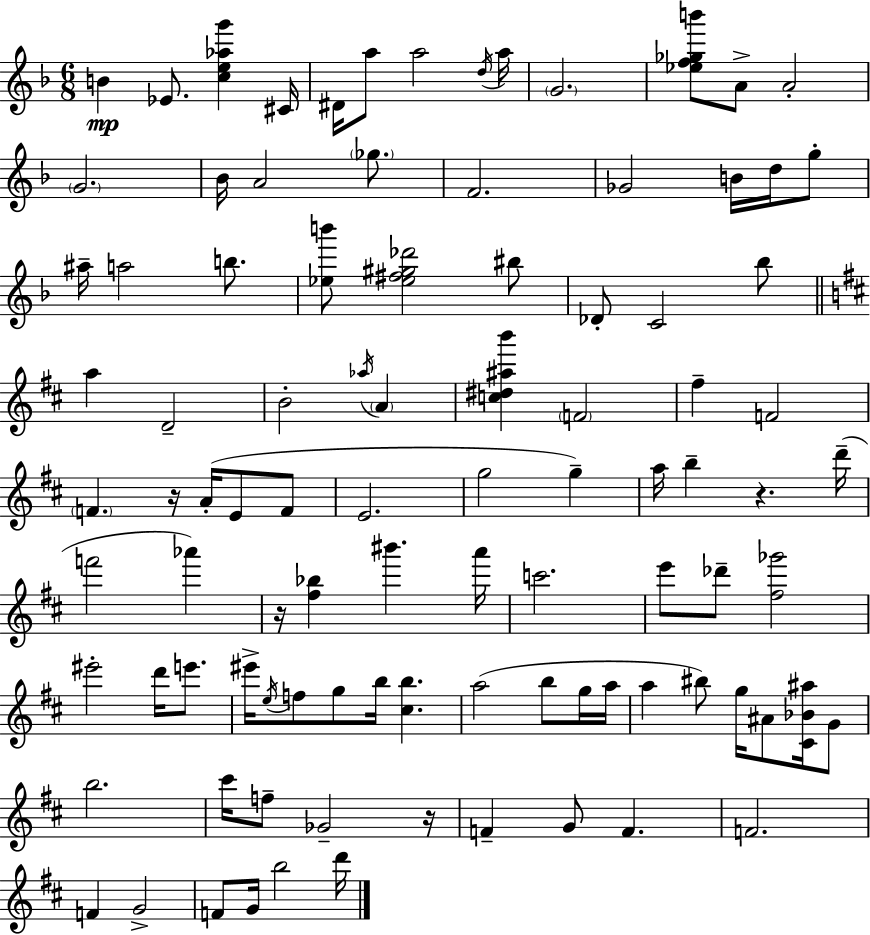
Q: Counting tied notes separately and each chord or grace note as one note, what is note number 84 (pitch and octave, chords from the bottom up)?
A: G4